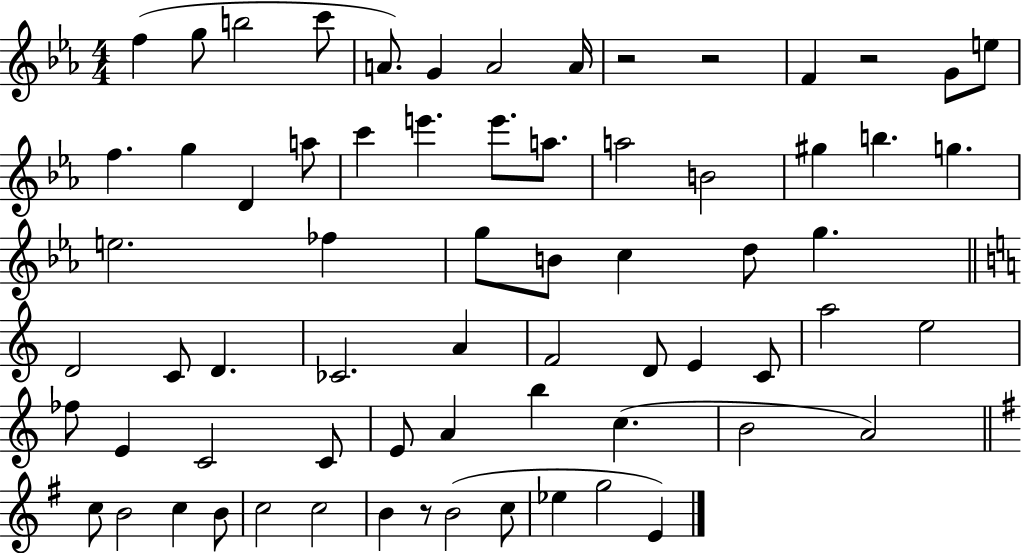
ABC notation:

X:1
T:
M:4/4
L:1/8
K:Eb
(f2 g =b4 c' | =A3/2) G2 =A4 =A/2 | z4 z4 | F2 z4 G =e |
f3 g2 D2 =a | c'2 =e'3 =e'3/2 =a3/2 | =a4 =B4 | ^g2 =b3 =g3 |
=e6 _f2 | g =B c2 d g3 ||
K:C
D4 C D3 | _C6 A2 | F4 D E2 C | a4 e4 |
_f E2 C4 C | E A2 b2 (c3 | B4 A4) ||
K:G
c B4 c2 B | c4 c4 | B2 z (B4 c | _e2 g4 =E2) |]